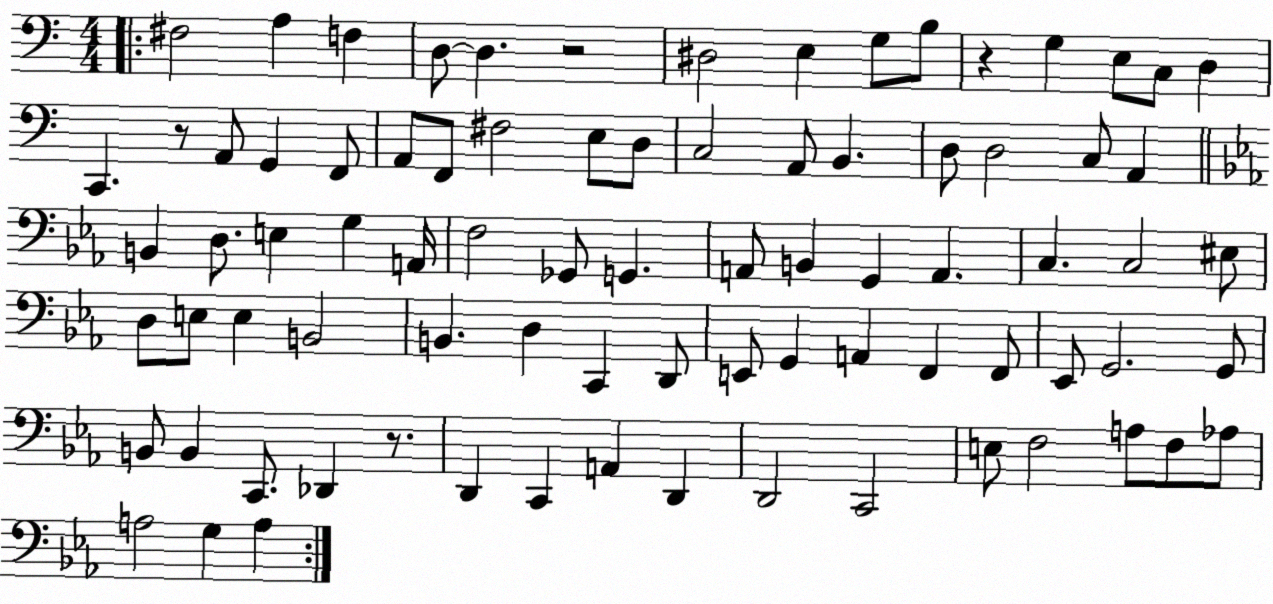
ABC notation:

X:1
T:
M:4/4
L:1/8
K:C clef=bass
|: ^F,4 A,2 =F,2 | D,- D,3 z4 | ^D,4 E,2 G, B, | z2 G,2 E, C, D,2 |
C,,3 z A,, G,,2 F,, | A,, F,, ^F,4 E, D, | C,4 A,, B,,3 | D, D,4 C, A,,2 ||
K:Eb clef=bass
=B,,2 D,3/2 =E,2 G,2 =A,,/2 | F,4 _G,, =G,,3 | =A,, =B,,2 G,,2 =A,,3 | C,3 C,4 ^E, |
D, =E, =E,2 =B,,4 | =B,,3 D,2 C,,2 D,, | =E,, G,,2 =A,,2 F,,2 F,, | E,, G,,6 G,, |
=B,, =B,,2 C,,3/2 _D,,2 z3/2 | D,,2 C,,2 =A,,2 D,,2 | D,,4 C,,4 | =E, F,4 =A, F, _A, |
=A,4 G,2 =A,2 :|